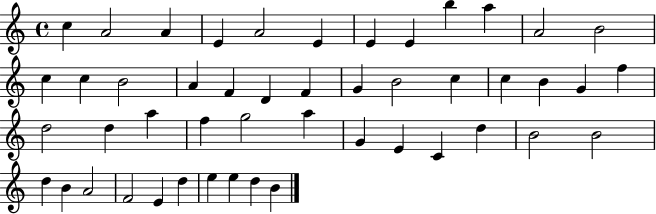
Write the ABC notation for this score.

X:1
T:
M:C
L:1/8
K:C
c2 A4 A2 | E2 A4 E2 | E2 E2 b2 a2 | A4 B4 |
c2 c2 B4 | A2 F2 D2 F2 | G2 B4 c2 | c2 B2 G2 f2 |
d4 d2 a2 | f2 g4 a2 | G2 E2 C2 d2 | B4 B4 |
d2 B2 A4 | F4 E2 d2 | e2 e2 d2 B2 |]